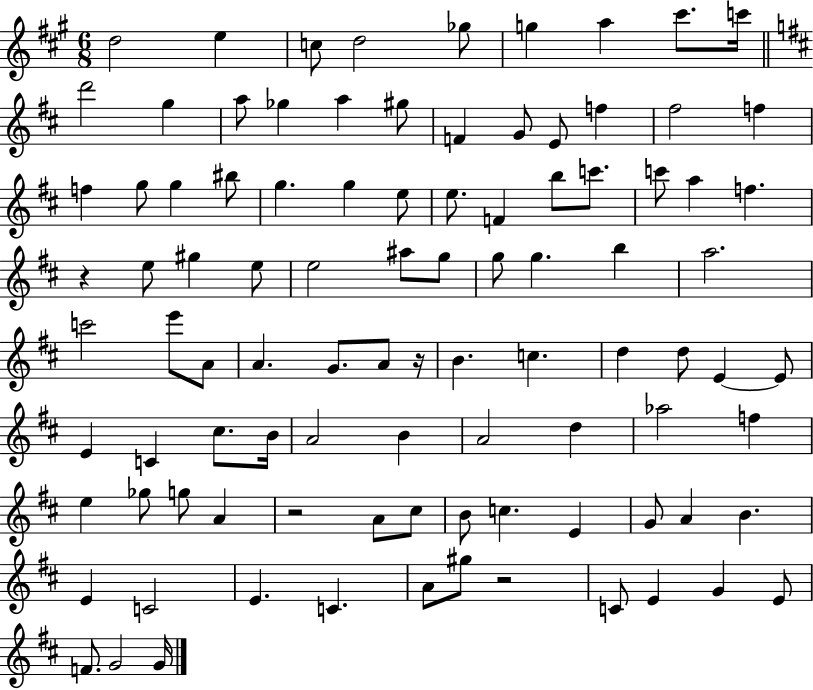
D5/h E5/q C5/e D5/h Gb5/e G5/q A5/q C#6/e. C6/s D6/h G5/q A5/e Gb5/q A5/q G#5/e F4/q G4/e E4/e F5/q F#5/h F5/q F5/q G5/e G5/q B#5/e G5/q. G5/q E5/e E5/e. F4/q B5/e C6/e. C6/e A5/q F5/q. R/q E5/e G#5/q E5/e E5/h A#5/e G5/e G5/e G5/q. B5/q A5/h. C6/h E6/e A4/e A4/q. G4/e. A4/e R/s B4/q. C5/q. D5/q D5/e E4/q E4/e E4/q C4/q C#5/e. B4/s A4/h B4/q A4/h D5/q Ab5/h F5/q E5/q Gb5/e G5/e A4/q R/h A4/e C#5/e B4/e C5/q. E4/q G4/e A4/q B4/q. E4/q C4/h E4/q. C4/q. A4/e G#5/e R/h C4/e E4/q G4/q E4/e F4/e. G4/h G4/s